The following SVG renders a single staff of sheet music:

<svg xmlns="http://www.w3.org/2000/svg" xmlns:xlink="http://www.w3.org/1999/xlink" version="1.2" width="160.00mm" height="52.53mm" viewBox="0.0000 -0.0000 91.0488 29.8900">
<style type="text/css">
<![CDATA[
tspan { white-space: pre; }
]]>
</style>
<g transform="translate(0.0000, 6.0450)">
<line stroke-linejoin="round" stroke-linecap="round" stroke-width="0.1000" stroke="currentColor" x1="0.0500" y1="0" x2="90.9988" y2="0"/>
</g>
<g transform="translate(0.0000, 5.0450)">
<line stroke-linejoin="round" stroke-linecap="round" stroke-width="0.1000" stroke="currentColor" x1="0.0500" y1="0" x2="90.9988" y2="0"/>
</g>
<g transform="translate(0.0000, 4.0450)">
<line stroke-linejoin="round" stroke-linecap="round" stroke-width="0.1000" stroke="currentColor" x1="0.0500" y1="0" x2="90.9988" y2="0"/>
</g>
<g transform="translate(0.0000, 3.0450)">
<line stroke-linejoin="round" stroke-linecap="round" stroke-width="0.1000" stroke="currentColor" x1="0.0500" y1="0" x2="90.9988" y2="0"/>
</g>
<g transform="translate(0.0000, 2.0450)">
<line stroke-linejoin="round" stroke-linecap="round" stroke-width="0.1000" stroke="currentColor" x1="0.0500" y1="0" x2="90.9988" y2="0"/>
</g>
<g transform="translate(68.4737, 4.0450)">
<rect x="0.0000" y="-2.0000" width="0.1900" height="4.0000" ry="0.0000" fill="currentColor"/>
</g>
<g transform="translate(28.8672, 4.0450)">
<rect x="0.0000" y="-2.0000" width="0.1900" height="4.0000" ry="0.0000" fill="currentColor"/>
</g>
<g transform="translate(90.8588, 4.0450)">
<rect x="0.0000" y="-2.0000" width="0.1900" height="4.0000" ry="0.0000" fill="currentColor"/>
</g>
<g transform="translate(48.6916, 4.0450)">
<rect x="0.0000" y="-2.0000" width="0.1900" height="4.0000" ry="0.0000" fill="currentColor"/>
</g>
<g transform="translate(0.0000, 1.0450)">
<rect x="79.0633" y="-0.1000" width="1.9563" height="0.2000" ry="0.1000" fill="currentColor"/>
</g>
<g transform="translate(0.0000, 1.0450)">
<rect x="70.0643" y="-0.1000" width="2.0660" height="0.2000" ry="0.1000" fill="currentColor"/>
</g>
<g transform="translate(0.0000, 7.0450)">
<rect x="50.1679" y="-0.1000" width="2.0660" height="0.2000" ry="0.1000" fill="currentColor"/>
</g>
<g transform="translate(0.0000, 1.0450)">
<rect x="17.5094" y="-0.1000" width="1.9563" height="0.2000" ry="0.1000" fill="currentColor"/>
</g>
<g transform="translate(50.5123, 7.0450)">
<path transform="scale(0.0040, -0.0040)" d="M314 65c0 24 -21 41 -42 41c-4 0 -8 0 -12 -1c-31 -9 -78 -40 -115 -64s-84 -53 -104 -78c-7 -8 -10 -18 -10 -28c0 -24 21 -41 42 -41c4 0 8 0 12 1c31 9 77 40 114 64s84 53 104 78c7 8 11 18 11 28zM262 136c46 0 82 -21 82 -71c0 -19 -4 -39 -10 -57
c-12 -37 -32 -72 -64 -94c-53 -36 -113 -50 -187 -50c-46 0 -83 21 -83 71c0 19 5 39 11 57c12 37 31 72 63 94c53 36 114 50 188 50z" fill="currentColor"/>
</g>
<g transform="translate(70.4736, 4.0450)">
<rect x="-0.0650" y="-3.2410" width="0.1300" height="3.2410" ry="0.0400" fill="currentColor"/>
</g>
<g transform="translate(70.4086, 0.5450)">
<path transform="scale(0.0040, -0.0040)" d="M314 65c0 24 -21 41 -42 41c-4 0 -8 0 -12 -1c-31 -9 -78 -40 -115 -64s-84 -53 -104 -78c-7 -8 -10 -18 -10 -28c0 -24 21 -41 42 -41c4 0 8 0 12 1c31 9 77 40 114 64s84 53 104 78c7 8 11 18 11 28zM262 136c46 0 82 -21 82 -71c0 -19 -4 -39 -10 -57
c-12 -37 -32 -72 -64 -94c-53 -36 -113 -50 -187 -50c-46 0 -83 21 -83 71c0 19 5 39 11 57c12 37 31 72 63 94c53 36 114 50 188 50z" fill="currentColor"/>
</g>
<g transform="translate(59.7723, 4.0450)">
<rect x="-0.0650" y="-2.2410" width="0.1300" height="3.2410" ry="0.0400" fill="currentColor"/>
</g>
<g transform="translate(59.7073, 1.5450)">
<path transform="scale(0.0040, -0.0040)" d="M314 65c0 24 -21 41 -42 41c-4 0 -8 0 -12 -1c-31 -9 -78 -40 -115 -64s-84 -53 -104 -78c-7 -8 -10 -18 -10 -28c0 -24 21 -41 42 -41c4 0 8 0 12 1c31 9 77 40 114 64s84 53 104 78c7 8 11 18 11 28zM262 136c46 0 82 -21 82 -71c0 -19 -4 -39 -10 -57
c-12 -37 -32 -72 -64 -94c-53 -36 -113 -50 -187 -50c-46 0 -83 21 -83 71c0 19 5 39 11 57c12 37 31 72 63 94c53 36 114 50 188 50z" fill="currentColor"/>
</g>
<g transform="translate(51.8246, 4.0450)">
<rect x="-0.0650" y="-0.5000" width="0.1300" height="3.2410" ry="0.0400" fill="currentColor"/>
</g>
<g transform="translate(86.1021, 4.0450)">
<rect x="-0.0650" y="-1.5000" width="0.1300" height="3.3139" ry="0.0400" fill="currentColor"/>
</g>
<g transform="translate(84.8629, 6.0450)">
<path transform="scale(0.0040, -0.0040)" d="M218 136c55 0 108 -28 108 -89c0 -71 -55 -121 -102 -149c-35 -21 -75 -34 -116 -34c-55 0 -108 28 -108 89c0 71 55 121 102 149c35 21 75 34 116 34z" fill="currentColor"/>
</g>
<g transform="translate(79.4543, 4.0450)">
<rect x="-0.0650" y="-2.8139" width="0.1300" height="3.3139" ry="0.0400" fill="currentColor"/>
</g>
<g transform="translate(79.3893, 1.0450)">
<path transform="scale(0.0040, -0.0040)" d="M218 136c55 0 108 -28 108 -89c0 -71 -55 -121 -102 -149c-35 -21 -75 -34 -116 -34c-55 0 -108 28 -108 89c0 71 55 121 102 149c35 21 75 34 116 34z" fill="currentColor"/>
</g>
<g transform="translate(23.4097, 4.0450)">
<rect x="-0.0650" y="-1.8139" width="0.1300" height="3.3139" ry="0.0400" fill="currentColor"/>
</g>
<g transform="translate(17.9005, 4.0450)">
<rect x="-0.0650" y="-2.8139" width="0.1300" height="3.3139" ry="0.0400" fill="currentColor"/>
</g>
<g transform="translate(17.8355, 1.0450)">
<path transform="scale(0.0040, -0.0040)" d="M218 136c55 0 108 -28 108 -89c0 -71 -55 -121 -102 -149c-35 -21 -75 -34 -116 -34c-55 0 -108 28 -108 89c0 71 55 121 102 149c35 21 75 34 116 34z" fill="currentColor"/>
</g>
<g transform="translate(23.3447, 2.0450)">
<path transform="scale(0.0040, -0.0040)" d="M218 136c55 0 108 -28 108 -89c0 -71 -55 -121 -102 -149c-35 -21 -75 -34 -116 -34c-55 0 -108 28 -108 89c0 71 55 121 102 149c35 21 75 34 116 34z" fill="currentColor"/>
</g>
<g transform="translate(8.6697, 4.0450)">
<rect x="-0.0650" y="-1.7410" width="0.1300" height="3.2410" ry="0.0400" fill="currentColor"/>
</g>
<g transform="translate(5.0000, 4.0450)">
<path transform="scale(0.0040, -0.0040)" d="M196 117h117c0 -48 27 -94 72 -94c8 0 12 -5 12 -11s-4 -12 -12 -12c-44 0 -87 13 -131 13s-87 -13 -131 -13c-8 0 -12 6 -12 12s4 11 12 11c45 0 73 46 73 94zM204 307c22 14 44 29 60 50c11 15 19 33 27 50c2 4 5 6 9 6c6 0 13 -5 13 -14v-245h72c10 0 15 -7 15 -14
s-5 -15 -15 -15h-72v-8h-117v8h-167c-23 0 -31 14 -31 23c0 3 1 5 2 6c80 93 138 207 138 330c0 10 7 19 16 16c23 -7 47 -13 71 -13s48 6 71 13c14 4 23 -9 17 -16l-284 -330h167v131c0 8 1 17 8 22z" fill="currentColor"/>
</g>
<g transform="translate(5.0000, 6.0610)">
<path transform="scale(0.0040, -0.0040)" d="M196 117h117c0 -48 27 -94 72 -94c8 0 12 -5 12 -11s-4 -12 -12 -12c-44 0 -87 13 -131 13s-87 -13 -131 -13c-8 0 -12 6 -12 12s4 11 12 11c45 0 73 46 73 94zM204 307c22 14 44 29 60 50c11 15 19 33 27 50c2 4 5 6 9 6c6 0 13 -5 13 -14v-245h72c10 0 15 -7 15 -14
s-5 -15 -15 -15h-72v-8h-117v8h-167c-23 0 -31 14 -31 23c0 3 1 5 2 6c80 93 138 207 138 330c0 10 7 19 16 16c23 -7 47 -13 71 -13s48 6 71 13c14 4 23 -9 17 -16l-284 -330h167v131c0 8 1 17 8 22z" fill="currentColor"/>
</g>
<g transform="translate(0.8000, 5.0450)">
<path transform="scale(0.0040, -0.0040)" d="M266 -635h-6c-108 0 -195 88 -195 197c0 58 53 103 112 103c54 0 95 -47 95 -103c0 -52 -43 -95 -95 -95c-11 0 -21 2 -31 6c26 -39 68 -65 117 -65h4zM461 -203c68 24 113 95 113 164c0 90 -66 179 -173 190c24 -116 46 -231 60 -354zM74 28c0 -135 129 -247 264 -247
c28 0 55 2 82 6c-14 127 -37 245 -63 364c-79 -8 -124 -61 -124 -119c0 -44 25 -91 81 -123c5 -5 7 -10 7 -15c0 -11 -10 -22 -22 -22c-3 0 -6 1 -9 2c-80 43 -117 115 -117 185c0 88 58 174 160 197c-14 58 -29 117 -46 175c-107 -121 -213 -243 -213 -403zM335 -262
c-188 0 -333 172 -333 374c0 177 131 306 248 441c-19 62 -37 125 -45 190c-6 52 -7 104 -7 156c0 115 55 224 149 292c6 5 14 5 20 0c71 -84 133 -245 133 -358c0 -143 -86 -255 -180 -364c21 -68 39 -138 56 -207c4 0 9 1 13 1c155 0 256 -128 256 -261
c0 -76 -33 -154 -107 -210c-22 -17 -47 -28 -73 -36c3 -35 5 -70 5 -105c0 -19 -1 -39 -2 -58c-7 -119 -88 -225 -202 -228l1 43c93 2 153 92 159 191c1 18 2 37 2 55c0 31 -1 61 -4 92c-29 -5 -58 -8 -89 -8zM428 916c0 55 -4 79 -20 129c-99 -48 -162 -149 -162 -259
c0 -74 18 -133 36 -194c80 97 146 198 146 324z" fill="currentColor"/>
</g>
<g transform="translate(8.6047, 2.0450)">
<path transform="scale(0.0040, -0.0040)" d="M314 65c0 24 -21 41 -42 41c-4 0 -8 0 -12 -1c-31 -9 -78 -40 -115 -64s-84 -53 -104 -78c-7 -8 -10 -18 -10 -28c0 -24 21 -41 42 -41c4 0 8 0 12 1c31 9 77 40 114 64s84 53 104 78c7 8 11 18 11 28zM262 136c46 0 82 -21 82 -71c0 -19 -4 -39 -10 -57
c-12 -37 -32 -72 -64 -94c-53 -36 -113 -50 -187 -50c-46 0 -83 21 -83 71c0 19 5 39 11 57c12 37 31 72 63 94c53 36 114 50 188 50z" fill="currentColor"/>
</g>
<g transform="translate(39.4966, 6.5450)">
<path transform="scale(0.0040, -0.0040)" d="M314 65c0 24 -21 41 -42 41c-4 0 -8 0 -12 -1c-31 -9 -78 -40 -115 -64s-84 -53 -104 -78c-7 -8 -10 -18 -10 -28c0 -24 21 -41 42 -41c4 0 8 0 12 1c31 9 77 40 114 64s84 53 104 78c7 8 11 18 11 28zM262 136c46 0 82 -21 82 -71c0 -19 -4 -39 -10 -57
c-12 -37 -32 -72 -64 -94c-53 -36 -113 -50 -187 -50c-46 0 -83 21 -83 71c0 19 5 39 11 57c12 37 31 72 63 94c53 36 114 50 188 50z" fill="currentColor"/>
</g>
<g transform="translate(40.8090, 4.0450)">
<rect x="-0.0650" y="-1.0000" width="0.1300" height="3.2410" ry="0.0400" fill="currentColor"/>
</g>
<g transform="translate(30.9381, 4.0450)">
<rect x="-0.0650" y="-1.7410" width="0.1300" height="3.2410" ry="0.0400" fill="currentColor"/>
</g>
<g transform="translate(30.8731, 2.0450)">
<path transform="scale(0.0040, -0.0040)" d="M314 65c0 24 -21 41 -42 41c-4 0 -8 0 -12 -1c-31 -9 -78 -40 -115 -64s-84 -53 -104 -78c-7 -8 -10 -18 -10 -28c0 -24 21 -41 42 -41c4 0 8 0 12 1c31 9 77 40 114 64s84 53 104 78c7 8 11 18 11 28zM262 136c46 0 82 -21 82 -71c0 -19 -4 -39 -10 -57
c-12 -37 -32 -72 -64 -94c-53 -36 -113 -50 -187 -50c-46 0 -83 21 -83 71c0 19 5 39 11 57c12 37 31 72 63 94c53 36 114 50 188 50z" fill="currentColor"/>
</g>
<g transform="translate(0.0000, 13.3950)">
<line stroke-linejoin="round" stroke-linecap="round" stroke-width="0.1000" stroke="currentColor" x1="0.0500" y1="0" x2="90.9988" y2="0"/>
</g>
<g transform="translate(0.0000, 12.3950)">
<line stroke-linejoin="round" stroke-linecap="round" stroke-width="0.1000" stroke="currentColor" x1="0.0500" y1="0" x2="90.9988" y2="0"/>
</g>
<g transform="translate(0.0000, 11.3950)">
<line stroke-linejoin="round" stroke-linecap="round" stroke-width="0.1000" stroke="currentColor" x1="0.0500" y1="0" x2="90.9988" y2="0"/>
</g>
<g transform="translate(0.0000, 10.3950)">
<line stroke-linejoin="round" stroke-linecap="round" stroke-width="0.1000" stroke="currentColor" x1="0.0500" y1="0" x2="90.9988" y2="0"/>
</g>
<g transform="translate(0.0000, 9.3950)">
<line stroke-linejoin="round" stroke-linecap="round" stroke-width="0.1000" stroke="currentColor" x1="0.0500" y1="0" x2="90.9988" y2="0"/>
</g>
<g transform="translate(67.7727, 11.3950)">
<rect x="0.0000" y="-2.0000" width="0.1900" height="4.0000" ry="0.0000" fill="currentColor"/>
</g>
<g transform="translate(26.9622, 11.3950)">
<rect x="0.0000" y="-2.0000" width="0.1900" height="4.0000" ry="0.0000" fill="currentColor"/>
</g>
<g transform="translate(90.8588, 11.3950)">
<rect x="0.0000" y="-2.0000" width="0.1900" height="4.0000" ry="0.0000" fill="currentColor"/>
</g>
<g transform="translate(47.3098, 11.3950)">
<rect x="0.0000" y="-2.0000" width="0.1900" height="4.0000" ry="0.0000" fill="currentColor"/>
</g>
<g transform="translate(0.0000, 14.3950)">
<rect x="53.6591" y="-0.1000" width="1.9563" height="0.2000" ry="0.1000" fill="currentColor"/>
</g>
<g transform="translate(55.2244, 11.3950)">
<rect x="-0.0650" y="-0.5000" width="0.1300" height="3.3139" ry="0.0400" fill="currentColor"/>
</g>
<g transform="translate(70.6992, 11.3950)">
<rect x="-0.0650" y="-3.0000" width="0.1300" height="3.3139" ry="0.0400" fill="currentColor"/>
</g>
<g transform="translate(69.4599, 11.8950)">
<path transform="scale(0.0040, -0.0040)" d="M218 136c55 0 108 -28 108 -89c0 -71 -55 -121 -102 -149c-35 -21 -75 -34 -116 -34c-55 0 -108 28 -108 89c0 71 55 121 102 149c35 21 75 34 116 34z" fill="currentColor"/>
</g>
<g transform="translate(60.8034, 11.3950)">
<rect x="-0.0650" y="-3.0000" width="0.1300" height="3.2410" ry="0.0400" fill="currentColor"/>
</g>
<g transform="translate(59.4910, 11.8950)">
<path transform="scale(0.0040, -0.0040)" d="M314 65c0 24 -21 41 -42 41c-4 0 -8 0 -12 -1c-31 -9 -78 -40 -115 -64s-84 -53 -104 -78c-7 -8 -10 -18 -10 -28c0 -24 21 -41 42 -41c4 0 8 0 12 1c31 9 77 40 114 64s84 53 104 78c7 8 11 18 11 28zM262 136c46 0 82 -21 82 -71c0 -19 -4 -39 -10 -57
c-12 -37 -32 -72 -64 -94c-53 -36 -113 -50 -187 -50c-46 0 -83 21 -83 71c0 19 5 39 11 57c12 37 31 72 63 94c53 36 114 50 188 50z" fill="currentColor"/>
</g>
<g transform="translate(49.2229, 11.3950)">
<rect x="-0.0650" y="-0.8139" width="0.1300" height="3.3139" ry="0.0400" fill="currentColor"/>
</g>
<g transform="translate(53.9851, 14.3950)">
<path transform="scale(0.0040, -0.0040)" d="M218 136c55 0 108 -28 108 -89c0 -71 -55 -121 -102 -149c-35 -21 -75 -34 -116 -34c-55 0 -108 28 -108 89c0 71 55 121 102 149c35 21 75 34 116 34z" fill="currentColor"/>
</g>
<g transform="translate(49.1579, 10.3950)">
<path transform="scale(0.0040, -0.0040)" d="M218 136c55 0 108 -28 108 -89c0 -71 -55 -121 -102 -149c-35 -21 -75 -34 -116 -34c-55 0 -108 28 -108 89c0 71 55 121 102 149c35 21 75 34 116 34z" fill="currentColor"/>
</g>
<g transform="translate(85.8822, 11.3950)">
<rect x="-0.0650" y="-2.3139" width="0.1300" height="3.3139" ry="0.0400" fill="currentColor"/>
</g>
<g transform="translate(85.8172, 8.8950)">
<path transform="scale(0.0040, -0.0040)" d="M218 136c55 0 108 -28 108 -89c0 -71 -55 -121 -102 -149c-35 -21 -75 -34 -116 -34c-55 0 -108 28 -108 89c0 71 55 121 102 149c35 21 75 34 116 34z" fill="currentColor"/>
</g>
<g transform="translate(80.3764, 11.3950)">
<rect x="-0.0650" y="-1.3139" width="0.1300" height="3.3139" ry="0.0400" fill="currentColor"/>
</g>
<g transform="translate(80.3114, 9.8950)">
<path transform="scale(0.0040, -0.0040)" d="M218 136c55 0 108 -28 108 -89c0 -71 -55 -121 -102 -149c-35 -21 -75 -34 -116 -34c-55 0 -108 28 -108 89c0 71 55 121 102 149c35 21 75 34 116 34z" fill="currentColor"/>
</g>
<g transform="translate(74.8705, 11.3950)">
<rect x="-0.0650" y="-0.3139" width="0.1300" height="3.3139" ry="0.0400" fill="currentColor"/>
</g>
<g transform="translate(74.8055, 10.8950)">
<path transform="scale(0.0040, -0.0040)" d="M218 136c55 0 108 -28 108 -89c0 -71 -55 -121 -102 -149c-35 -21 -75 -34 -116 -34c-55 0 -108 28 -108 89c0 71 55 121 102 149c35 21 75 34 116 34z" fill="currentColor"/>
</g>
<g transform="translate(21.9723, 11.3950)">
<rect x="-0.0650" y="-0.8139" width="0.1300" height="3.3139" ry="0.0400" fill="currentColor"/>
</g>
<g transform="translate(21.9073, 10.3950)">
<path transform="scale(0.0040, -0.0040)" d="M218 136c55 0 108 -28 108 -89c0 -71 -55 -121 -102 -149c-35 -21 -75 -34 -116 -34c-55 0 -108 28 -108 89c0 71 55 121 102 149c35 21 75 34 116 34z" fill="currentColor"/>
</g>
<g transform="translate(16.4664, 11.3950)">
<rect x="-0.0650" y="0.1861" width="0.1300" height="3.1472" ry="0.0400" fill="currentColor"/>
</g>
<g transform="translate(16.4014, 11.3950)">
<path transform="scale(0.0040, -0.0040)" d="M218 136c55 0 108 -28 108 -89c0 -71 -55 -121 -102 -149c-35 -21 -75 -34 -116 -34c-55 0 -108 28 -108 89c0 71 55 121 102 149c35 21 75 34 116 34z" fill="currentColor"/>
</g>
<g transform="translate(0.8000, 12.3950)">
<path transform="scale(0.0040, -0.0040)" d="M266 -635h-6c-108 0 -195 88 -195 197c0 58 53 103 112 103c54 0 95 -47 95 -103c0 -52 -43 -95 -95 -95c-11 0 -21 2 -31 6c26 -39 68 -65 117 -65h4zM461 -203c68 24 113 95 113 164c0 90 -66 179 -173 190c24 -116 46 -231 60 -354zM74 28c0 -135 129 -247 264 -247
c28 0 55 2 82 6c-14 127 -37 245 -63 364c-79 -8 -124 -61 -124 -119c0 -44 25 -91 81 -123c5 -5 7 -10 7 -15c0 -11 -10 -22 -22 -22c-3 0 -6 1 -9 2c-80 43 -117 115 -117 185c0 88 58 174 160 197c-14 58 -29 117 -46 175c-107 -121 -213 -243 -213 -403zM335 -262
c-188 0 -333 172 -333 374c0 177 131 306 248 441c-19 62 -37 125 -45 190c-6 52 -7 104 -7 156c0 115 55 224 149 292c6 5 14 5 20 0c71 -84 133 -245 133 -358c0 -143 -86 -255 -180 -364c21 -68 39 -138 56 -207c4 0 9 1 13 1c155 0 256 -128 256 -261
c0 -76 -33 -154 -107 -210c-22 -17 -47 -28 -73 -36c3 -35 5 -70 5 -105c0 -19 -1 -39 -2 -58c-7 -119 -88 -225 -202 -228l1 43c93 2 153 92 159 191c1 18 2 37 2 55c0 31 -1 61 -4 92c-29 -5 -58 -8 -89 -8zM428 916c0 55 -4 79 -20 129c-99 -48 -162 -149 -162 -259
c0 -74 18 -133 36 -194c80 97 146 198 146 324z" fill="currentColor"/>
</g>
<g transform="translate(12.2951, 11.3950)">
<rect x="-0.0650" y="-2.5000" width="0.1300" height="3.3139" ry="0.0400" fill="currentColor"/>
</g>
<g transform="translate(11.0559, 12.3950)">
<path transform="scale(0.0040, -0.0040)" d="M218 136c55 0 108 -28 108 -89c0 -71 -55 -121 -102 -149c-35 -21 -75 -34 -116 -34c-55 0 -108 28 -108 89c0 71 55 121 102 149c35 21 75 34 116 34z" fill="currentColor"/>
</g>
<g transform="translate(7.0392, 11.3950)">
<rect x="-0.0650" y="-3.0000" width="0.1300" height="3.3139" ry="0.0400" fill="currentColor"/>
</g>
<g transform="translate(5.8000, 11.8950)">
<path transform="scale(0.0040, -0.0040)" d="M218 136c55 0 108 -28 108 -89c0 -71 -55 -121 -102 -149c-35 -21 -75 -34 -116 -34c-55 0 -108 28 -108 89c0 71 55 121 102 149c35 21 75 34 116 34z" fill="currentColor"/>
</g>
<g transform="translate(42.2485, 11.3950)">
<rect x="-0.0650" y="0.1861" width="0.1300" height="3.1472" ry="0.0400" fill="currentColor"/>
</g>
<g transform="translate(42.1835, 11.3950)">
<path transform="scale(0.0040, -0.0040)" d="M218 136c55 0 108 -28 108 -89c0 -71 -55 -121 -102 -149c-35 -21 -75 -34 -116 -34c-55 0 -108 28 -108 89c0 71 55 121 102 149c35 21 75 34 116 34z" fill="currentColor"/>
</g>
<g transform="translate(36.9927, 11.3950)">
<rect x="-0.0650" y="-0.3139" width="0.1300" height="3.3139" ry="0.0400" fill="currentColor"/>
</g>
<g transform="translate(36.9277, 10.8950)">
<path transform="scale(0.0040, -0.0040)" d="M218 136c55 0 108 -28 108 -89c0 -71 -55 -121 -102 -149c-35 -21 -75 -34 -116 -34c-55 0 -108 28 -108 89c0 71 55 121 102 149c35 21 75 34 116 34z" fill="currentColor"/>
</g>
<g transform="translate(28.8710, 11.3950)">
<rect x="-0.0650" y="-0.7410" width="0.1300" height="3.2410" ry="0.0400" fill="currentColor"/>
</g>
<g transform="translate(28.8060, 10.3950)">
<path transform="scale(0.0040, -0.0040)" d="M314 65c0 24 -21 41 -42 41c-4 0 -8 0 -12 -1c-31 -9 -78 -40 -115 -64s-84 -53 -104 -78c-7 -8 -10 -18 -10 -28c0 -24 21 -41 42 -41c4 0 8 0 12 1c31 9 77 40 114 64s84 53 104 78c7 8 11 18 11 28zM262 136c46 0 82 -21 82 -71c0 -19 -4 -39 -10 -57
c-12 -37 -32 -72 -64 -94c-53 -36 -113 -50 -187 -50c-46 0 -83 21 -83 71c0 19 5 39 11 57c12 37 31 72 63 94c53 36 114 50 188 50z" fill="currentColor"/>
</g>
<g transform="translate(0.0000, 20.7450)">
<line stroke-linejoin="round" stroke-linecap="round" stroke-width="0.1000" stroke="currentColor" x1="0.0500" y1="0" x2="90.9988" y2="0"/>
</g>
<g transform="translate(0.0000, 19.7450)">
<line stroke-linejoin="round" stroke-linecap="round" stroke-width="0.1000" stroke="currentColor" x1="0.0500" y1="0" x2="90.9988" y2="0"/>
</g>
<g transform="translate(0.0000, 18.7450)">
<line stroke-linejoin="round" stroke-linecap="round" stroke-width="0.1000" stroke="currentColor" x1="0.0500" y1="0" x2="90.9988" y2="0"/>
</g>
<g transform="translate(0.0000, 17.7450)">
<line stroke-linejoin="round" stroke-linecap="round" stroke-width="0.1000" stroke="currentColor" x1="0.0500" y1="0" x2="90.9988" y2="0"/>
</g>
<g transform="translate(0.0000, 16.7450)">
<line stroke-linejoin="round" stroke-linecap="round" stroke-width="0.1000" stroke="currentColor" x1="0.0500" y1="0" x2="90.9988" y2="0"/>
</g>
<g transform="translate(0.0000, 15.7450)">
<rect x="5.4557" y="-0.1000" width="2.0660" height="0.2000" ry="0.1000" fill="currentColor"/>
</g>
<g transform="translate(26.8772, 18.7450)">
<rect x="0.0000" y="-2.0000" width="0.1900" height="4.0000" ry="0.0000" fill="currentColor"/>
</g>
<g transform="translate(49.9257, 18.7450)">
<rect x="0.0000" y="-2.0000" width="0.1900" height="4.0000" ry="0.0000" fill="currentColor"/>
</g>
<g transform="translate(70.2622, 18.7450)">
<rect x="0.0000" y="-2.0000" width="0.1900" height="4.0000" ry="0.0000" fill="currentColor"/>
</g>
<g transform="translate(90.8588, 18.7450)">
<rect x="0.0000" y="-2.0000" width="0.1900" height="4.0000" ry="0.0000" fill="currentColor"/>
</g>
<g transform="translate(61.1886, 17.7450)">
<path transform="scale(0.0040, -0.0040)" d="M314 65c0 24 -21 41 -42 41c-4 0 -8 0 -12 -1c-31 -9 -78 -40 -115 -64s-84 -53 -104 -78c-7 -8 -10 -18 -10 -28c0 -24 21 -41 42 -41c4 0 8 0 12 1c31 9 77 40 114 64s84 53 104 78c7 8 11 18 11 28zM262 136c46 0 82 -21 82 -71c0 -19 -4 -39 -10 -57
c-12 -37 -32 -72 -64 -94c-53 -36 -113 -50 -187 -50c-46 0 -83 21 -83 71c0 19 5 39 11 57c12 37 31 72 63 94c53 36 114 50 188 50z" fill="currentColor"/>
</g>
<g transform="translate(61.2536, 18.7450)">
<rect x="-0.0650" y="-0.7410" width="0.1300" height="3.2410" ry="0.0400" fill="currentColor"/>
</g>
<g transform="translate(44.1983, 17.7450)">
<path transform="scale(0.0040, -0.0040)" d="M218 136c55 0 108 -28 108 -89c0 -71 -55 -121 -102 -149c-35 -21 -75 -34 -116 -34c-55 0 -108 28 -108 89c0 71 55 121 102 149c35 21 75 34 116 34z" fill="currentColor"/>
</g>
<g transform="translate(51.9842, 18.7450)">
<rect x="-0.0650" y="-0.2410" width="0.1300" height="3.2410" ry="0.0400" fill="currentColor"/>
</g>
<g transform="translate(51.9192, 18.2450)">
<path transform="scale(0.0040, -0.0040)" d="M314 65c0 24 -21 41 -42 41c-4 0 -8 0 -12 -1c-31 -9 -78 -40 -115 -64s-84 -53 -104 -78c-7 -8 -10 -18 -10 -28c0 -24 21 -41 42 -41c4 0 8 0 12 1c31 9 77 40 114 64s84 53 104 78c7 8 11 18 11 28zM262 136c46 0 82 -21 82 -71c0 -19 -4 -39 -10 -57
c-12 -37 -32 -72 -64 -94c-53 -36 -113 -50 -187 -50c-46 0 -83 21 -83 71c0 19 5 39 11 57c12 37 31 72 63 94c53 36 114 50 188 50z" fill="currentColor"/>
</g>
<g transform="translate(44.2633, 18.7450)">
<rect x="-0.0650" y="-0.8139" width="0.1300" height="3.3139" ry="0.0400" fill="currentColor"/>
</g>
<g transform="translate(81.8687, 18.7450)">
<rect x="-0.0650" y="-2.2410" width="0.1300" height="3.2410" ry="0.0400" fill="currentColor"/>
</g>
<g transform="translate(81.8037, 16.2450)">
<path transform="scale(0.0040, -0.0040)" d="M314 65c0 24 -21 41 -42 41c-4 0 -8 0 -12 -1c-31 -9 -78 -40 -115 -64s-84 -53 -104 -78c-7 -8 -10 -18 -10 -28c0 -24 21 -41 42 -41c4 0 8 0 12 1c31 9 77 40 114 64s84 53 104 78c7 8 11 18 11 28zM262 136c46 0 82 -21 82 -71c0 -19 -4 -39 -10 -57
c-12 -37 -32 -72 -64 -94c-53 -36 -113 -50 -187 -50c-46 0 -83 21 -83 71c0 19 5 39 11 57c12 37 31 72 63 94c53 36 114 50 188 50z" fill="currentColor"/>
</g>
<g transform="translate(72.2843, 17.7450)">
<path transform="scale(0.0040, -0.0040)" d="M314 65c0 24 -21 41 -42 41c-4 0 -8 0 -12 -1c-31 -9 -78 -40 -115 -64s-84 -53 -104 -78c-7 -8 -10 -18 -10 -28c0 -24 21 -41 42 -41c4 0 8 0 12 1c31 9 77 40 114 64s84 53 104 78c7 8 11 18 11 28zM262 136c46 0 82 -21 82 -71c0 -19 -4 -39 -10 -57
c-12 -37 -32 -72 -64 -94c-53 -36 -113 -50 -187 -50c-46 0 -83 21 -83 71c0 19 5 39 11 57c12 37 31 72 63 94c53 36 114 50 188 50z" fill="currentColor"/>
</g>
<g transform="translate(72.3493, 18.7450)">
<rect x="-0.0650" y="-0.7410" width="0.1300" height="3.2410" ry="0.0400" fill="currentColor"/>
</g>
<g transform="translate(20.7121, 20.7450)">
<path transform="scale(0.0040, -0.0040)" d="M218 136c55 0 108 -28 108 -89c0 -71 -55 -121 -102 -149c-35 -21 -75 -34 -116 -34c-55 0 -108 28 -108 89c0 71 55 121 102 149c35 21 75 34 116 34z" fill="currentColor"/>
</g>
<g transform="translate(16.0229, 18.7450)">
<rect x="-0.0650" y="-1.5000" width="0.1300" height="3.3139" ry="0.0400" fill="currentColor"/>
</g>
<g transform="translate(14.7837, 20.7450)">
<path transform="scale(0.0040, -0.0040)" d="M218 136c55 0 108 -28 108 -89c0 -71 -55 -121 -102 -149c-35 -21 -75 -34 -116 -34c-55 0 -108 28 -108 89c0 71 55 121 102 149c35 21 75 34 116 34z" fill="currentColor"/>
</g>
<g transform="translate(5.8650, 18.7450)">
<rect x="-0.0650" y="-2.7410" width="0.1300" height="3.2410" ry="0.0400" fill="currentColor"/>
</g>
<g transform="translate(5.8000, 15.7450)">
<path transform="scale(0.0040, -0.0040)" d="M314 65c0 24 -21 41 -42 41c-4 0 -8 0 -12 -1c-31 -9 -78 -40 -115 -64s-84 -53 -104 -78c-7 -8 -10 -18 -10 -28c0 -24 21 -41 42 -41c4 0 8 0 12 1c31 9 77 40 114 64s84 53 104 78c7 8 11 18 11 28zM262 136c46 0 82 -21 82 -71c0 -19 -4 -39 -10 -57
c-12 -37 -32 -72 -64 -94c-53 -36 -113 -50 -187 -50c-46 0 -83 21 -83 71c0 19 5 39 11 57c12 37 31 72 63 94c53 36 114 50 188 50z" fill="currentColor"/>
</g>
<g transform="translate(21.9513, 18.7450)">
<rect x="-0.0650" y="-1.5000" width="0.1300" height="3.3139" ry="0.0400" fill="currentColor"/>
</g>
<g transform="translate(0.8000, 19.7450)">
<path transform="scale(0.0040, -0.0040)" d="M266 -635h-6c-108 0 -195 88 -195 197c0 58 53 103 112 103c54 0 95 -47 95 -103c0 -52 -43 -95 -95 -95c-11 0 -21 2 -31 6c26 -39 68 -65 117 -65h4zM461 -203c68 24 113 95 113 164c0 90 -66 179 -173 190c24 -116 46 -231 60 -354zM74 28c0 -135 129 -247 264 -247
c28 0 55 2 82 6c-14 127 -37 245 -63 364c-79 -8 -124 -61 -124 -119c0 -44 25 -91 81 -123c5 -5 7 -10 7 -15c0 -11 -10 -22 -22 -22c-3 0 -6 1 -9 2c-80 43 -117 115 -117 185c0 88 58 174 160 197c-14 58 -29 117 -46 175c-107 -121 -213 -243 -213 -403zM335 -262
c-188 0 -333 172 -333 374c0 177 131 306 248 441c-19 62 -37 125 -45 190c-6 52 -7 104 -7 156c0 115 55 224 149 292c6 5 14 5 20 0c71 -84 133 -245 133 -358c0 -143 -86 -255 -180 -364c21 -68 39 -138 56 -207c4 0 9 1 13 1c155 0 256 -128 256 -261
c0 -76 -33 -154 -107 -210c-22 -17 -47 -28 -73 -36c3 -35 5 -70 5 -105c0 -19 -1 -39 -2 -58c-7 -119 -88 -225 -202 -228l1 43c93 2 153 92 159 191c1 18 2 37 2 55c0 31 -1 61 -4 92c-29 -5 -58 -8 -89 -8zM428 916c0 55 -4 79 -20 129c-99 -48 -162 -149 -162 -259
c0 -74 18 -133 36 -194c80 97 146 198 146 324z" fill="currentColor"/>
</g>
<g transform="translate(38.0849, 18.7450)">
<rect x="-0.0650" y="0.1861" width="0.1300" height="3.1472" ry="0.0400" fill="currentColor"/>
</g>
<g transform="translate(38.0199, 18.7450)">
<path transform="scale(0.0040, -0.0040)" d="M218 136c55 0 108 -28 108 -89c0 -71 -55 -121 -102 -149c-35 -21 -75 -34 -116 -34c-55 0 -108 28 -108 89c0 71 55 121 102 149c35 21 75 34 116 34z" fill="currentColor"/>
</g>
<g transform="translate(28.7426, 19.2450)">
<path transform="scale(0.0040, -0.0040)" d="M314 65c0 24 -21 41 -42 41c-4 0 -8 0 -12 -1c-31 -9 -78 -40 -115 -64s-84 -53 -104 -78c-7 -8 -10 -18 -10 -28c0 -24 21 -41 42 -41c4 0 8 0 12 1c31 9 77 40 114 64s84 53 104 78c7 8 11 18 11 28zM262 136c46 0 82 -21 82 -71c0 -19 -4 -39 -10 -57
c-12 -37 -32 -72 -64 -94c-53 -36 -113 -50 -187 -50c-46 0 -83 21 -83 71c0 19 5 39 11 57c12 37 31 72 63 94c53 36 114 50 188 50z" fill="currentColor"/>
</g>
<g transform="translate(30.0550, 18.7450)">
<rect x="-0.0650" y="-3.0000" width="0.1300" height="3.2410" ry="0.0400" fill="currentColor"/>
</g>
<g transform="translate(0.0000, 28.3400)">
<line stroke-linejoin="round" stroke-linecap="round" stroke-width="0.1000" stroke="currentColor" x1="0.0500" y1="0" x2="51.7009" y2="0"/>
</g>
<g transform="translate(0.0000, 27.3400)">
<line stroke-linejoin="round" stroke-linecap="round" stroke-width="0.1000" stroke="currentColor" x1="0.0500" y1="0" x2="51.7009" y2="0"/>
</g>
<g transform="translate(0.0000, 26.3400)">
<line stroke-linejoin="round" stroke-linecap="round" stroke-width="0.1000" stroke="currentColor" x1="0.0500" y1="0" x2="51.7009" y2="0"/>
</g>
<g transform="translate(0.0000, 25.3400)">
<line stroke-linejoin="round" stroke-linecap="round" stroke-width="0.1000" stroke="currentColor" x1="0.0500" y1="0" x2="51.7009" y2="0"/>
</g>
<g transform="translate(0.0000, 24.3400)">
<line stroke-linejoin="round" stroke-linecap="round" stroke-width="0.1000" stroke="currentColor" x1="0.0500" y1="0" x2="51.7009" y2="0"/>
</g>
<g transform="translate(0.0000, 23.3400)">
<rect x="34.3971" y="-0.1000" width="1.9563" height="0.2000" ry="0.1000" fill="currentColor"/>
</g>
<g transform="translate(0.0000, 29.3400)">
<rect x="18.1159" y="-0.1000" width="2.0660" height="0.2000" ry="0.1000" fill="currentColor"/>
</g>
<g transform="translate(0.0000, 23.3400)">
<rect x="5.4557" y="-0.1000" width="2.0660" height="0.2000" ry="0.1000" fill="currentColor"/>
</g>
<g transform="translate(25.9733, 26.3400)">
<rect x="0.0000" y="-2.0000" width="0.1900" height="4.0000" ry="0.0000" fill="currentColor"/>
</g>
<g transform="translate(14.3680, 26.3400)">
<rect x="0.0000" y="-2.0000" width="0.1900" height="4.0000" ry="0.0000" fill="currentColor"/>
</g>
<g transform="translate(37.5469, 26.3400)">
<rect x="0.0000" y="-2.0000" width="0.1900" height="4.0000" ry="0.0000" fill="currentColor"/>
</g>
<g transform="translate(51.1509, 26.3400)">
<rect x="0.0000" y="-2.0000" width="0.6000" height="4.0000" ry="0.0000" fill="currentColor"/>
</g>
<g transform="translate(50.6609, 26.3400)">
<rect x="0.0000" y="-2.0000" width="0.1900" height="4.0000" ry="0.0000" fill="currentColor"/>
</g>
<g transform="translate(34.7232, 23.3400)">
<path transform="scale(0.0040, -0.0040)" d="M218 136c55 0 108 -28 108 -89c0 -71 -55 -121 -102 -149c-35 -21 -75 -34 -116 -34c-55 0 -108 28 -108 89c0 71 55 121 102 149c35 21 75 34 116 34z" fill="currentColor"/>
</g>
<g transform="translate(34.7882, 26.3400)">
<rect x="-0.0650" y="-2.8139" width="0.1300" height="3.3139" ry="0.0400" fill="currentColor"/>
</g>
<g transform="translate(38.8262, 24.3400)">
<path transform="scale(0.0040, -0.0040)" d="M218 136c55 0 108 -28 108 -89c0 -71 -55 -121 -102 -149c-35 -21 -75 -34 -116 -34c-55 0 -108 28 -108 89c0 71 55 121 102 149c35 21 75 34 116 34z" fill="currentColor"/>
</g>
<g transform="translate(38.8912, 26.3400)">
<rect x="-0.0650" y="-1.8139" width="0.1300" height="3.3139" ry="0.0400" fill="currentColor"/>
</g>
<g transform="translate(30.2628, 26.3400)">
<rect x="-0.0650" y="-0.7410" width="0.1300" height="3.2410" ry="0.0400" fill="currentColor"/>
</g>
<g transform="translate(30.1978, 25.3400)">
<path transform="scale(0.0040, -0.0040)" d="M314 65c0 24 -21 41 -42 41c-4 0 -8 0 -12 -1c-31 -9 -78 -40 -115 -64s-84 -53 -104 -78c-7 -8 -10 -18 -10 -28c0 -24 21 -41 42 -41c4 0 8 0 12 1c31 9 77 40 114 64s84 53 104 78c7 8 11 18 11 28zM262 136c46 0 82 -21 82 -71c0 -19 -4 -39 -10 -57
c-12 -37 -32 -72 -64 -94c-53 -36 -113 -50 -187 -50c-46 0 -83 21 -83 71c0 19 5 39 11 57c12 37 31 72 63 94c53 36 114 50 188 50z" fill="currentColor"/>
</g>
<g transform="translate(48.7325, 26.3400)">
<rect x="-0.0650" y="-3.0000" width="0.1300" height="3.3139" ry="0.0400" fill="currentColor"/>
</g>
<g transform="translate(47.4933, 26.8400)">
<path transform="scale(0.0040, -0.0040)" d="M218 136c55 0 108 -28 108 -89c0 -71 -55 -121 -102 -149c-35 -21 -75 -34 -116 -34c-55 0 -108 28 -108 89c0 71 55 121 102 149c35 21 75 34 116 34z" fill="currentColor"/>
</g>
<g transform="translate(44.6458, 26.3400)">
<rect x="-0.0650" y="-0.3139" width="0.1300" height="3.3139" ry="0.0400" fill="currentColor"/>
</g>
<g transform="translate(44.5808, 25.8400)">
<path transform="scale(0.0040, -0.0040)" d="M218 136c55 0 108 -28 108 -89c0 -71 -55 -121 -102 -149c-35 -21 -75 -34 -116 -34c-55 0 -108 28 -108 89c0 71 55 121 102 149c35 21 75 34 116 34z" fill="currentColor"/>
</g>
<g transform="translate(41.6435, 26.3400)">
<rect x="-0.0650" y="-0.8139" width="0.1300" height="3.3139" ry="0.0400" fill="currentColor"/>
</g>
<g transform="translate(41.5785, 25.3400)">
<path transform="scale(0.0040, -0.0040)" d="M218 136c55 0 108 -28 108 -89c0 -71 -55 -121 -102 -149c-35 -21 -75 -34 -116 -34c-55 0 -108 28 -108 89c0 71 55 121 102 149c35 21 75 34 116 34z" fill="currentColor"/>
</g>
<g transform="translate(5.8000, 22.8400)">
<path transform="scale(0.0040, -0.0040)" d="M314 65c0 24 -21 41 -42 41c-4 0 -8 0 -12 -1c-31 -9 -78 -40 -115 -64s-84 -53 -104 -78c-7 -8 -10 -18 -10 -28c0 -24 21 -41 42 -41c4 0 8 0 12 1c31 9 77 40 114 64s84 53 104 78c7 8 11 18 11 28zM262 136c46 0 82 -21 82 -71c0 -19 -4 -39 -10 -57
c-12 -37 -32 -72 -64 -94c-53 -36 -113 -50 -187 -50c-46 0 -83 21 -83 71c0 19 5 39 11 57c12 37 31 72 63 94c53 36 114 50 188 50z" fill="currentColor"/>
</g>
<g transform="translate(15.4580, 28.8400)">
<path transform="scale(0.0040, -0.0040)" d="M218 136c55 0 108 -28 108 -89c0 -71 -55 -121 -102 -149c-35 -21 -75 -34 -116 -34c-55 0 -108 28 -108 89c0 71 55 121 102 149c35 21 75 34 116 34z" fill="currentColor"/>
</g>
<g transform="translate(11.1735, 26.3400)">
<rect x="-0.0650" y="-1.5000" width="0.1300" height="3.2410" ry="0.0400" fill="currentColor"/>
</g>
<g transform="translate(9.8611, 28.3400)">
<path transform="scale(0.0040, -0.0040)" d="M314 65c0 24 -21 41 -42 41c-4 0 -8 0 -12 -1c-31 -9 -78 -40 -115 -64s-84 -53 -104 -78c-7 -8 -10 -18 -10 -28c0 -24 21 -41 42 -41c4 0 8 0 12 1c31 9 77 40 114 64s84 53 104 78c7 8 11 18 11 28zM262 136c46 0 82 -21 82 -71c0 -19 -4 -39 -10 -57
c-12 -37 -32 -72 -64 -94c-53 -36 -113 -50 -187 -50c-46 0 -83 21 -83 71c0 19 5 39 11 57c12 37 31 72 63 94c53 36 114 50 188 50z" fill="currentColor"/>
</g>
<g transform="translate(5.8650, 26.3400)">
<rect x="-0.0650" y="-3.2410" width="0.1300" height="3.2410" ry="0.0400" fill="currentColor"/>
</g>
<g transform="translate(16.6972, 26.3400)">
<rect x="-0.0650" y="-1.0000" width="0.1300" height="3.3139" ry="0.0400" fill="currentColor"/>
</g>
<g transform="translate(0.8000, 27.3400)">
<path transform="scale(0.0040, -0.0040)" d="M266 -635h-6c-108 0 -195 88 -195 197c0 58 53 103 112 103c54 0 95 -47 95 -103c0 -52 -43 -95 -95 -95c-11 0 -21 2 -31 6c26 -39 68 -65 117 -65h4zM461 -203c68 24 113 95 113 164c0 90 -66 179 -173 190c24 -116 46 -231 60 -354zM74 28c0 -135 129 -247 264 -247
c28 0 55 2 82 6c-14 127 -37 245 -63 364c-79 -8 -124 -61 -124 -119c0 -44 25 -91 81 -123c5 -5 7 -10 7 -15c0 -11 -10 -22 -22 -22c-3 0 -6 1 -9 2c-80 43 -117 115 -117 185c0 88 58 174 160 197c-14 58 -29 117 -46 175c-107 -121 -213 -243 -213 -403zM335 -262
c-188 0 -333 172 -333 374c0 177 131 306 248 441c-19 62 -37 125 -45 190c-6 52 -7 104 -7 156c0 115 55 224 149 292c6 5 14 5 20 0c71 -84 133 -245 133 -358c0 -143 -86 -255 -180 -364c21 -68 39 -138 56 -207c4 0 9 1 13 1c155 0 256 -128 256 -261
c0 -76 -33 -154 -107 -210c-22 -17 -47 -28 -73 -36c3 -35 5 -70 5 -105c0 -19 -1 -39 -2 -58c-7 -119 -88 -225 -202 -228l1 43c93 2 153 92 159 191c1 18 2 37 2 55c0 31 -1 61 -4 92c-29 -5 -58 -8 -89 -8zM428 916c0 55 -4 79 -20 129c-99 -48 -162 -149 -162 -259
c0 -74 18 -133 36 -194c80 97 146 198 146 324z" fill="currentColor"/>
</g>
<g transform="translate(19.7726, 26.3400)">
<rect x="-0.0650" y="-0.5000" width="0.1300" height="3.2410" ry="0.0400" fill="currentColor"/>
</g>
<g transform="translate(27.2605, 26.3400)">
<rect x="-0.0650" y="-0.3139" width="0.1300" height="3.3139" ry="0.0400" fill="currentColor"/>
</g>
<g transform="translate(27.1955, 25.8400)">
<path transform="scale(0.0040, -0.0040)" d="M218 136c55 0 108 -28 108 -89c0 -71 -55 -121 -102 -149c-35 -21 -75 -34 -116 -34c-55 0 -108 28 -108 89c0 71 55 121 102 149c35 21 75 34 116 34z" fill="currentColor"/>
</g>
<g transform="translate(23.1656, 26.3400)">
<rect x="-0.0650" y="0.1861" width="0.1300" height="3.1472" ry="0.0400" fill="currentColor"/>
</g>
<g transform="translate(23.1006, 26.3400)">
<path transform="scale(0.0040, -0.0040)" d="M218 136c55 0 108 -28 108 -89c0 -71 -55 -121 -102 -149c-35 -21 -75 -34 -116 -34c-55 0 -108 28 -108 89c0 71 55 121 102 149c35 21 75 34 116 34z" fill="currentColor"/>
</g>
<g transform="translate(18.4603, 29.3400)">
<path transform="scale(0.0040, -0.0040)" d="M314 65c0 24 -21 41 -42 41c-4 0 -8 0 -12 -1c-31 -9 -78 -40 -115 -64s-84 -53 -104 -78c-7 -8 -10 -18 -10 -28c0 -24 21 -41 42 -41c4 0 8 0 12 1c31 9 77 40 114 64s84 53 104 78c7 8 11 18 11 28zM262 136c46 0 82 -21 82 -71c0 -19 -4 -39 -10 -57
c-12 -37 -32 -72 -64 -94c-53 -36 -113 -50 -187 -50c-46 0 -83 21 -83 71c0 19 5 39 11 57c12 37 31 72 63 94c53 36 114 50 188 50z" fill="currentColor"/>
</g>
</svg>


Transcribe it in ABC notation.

X:1
T:
M:4/4
L:1/8
K:C
f4 a2 f2 | f4 D4 | C4 g4 | b4 a2 E2 |
A2 G2 B2 d2 | d4 c2 B2 | d2 C2 A4 | A2 c2 e2 g2 |
a4 E2 E2 | A4 B2 d2 | c4 d4 | d4 g4 |
b4 E4 | D2 C4 B2 | c2 d4 a2 | f2 d2 c2 A2 |]